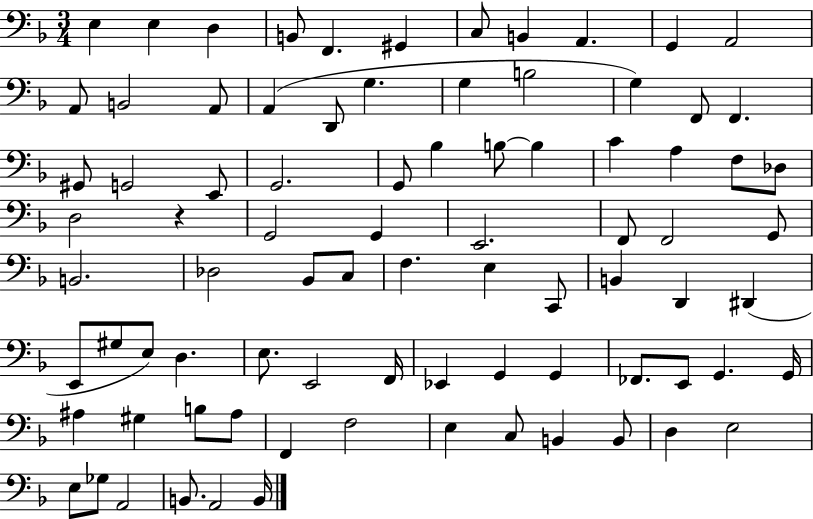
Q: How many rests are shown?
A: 1